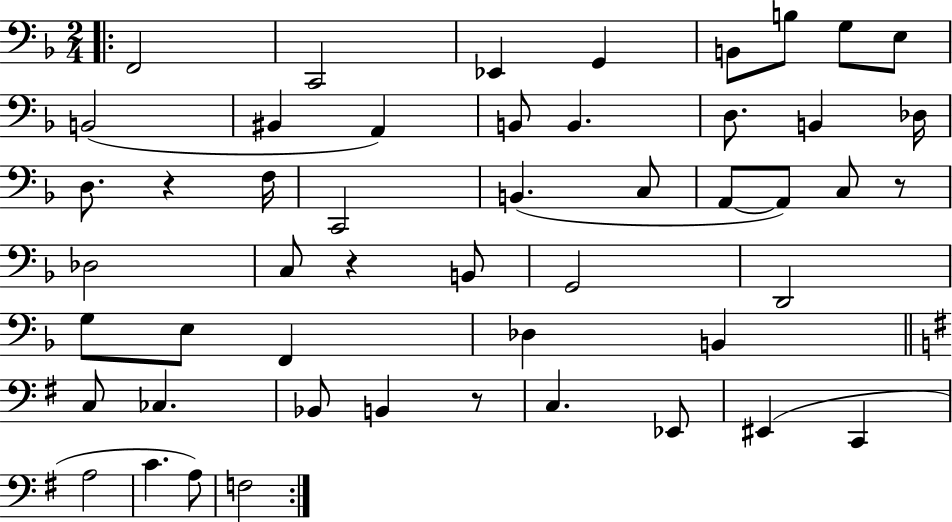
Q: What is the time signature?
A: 2/4